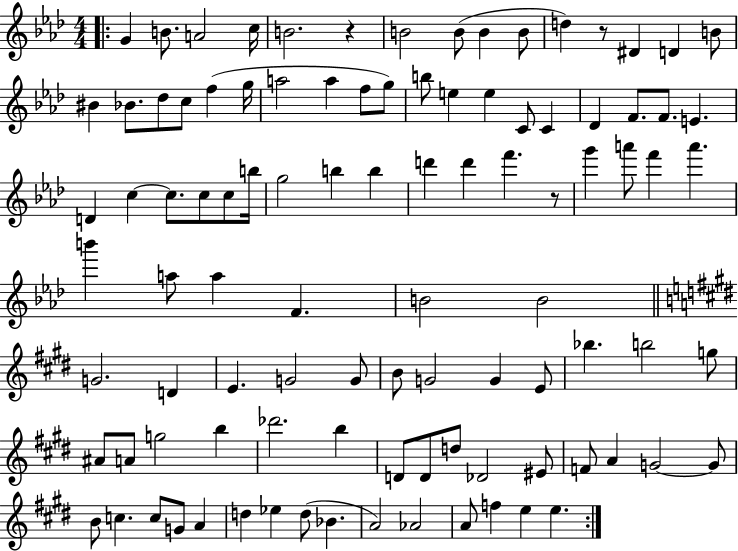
{
  \clef treble
  \numericTimeSignature
  \time 4/4
  \key aes \major
  \repeat volta 2 { \bar ".|:" g'4 b'8. a'2 c''16 | b'2. r4 | b'2 b'8( b'4 b'8 | d''4) r8 dis'4 d'4 b'8 | \break bis'4 bes'8. des''8 c''8 f''4( g''16 | a''2 a''4 f''8 g''8) | b''8 e''4 e''4 c'8 c'4 | des'4 f'8. f'8. e'4. | \break d'4 c''4~ c''8. c''8 c''8 b''16 | g''2 b''4 b''4 | d'''4 d'''4 f'''4. r8 | g'''4 a'''8 f'''4 a'''4. | \break b'''4 a''8 a''4 f'4. | b'2 b'2 | \bar "||" \break \key e \major g'2. d'4 | e'4. g'2 g'8 | b'8 g'2 g'4 e'8 | bes''4. b''2 g''8 | \break ais'8 a'8 g''2 b''4 | des'''2. b''4 | d'8 d'8 d''8 des'2 eis'8 | f'8 a'4 g'2~ g'8 | \break b'8 c''4. c''8 g'8 a'4 | d''4 ees''4 d''8( bes'4. | a'2) aes'2 | a'8 f''4 e''4 e''4. | \break }
}